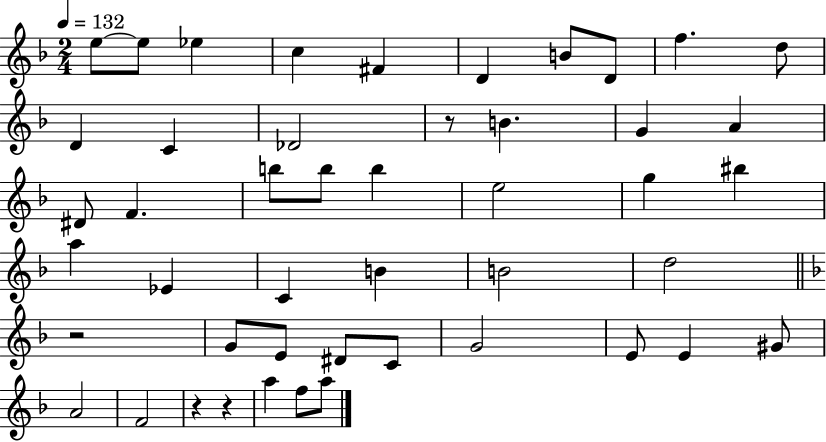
E5/e E5/e Eb5/q C5/q F#4/q D4/q B4/e D4/e F5/q. D5/e D4/q C4/q Db4/h R/e B4/q. G4/q A4/q D#4/e F4/q. B5/e B5/e B5/q E5/h G5/q B#5/q A5/q Eb4/q C4/q B4/q B4/h D5/h R/h G4/e E4/e D#4/e C4/e G4/h E4/e E4/q G#4/e A4/h F4/h R/q R/q A5/q F5/e A5/e